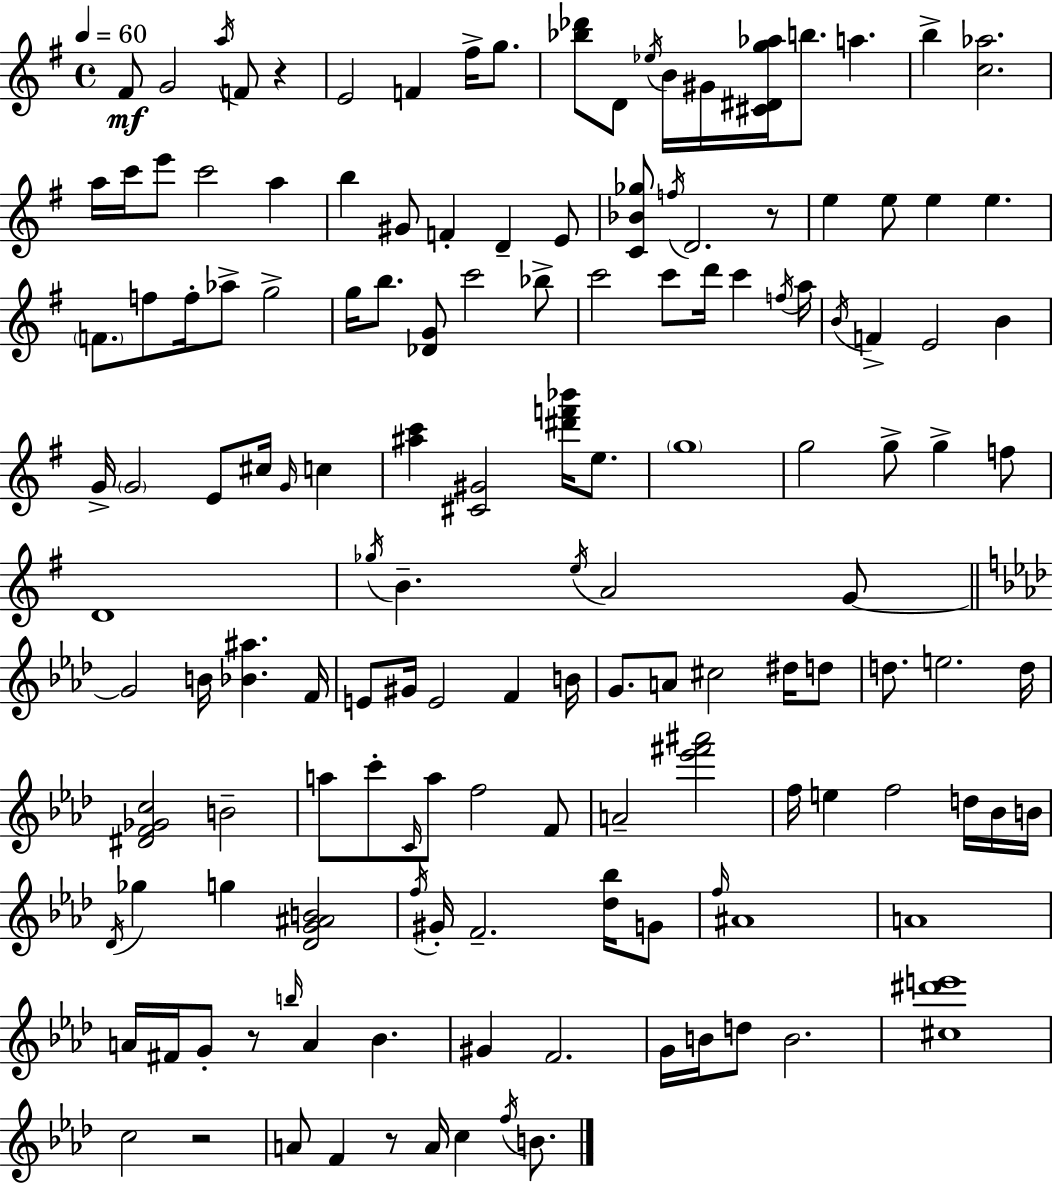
F#4/e G4/h {A5/s} F4/e R/q E4/h F4/q F#5/s G5/e. [Bb5,Db6]/e D4/e {Eb5/s} B4/s G#4/s [C#4,D#4,G5,Ab5]/s B5/e. A5/q. B5/q [C5,Ab5]/h. A5/s C6/s E6/e C6/h A5/q B5/q G#4/e F4/q D4/q E4/e [C4,Bb4,Gb5]/e {F5/s} D4/h. R/e E5/q E5/e E5/q E5/q. F4/e. F5/e F5/s Ab5/e G5/h G5/s B5/e. [Db4,G4]/e C6/h Bb5/e C6/h C6/e D6/s C6/q {F5/s} A5/s {B4/s} F4/q E4/h B4/q G4/s G4/h E4/e C#5/s {G4/s} C5/q [A#5,C6]/q [C#4,G#4]/h [D#6,F6,Bb6]/s E5/e. G5/w G5/h G5/e G5/q F5/e D4/w {Gb5/s} B4/q. {E5/s} A4/h G4/e G4/h B4/s [Bb4,A#5]/q. F4/s E4/e G#4/s E4/h F4/q B4/s G4/e. A4/e C#5/h D#5/s D5/e D5/e. E5/h. D5/s [D#4,F4,Gb4,C5]/h B4/h A5/e C6/e {C4/s} A5/e F5/h F4/e A4/h [Eb6,F#6,A#6]/h F5/s E5/q F5/h D5/s Bb4/s B4/s {Db4/s} Gb5/q G5/q [Db4,G4,A#4,B4]/h {F5/s} G#4/s F4/h. [Db5,Bb5]/s G4/e {F5/s} A#4/w A4/w A4/s F#4/s G4/e R/e {B5/s} A4/q Bb4/q. G#4/q F4/h. G4/s B4/s D5/e B4/h. [C#5,D#6,E6]/w C5/h R/h A4/e F4/q R/e A4/s C5/q {F5/s} B4/e.